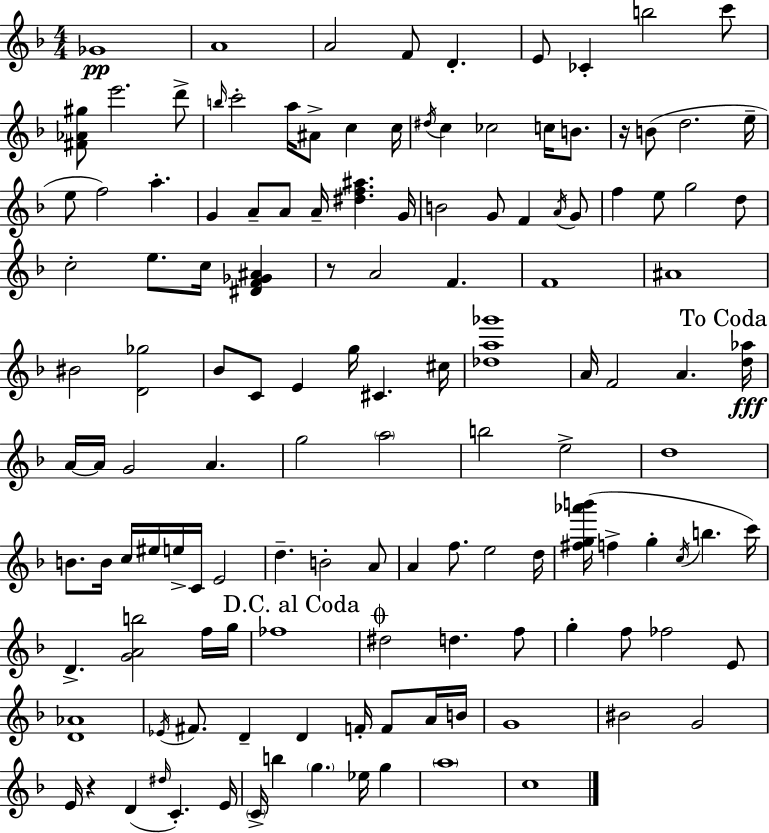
X:1
T:
M:4/4
L:1/8
K:Dm
!pp!_G8 | A8 | A4 F .D3 | E ._C2 =b4 =c' |
[^F_A^g] e'6 !accent!d' | {=b/2} .c'4 a/2 !accent!^A c2 c/2 | {/^d/2} c2 _c4 =c/2 =B3/2 | z/2 (=B d6 !tenuto!e/2 |
e f4) .a3 | G2 !tenuto!A A !tenuto!A/2 [^df^a]3 G/2 | =B4 G F2 {/A/2} G | f2 e g4 d |
.c4 e3/2 c/2 [^DF_G^A]2 | z A4 F3 | F8 | ^A8 |
^B4 [D_g]4 | B C E2 g/2 ^C3 ^c/2 | [_da_g']8 | A/2 F4 A3 !fff![d_a]/2 "^To Coda"|
A/2- A/2 G4 A3 | g4 a4 | =b4 !accent!e4 | d8 |
=B3/2 =B/2 c/2 ^e/2 !accent!=e/2 C/2 =E4 | !tenuto!d3 .=B4 A | A2 f3/2 e4 d/2 | ([^fg_a'=b']/2 !accent!=f2 .g2 {/c/2} =b3 c'/2) |
!accent!D3 [GA=b]4 f/2 g/2 | _f8 "^D.C. al Coda"| !coda!^d4 =d3 f | .g2 f _f4 E |
[D_A]8 | {/_E/2} ^F3/2 !tenuto!D2 D2 .=F/2 =F A/2 =B/2 | G8 | ^B4 G4 |
E/2 z2 (D2 {^d/2} .C3) E/2 | !accent!C/2 =b2 g3 _e/2 g2 | a8 | c8 |]